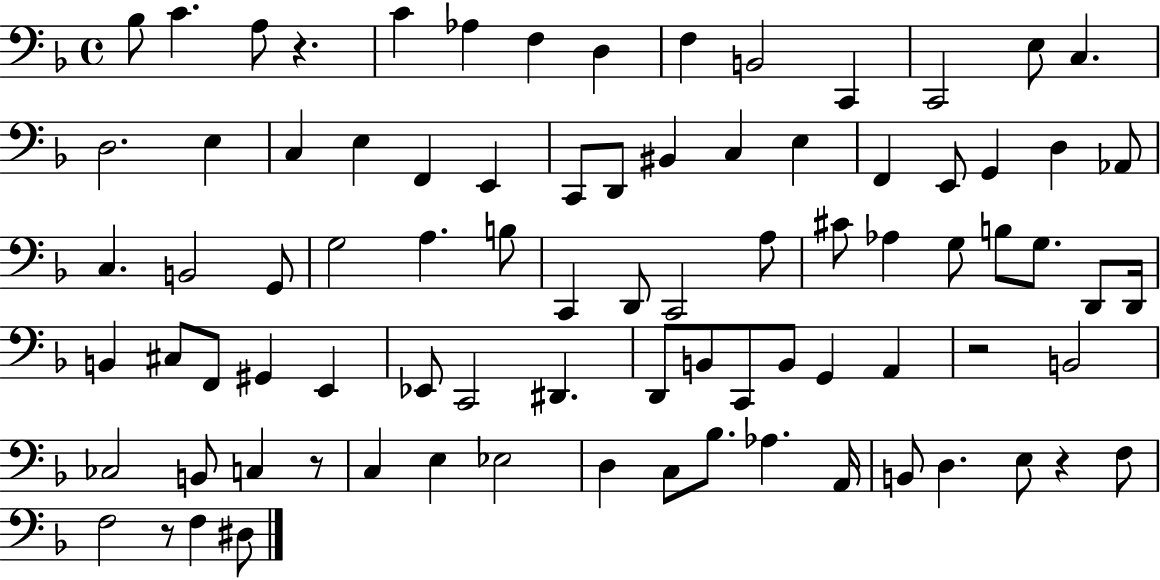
X:1
T:
M:C
L:1/8
K:F clef=bass
B, C3 A, z3 | C2 _A,2 F,2 D,2 | F,2 =B,,4 C,,2 | C,,4 E, C,3 |
D,6 E,2 | C,2 E,2 F,,2 E,,2 | C,, D,, ^B,,2 C,2 E,2 | F,,2 E,, G,,2 D,2 _A,, |
C,3 =B,,4 G,, | G,4 A,3 =B, | C,,2 D,, C,,4 A, | ^C _A,2 G, =B, G,3/2 D,, D,,/2 |
=B,,2 ^C, F,, ^G,,2 E,,2 | _E,, C,,4 ^D,,3 | D,, =B,, C,, =B,, G,,2 A,,2 | z4 =B,,4 |
_C,4 =B,, =C,2 z | C,2 E,2 _E,4 | D,2 C, B,3/2 _A,3 =A,,/2 | =B,, D,3 E, z2 F, |
F,4 z F,2 ^D, |]